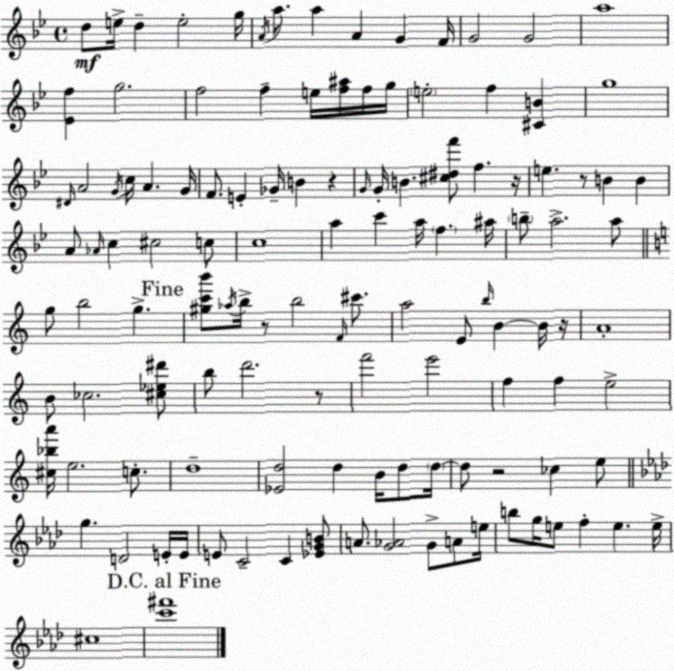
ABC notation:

X:1
T:
M:C
L:1/8
K:Gm
!mf!d !accent!=e/2 !tenuto!d2 .=e4 g/2 | {/A/2} a3/2 a2 A2 G2 F/2 | G4 G4 | a8 |
[Ef]2 g6 | f4 !tenuto!f2 =e/2 [f^a]/2 f/2 g/2 | .=e4 f2 [^C=B]2 | g8 |
{^D/2} A4 {/G/2} c/2 A3 G/2 | F3/2 .=E2 !tenuto!_G/2 =B2 z2 | {G/2} .G/2 =B3 [^c^df'] f3 z/2 | =e3 z =B2 =B2 |
A {_A/2} c2 ^c4 =c | c8 | a2 c'2 a/2 f3 ^a/2 | !tenuto!=b !accent!a6 a ||
K:Am
g b4 !accent!g3 "^Fine"| [^gc'b'] {/_a/2} !accent!b/2 z b4 {F/2} ^c'3/2 | a4 E {b/2} B2- B/2 z/2 | .A8 |
B _c6 [^c_e^d'] | b d'6 z | f'4 e'4 | f2 f2 !accent!e4 |
[^c_ba']/2 e6 .=c3/2 | !tenuto!d8 | [_Ed]4 d2 B/2 d d/2- | d z4 _c2 e ||
K:Fm
g3 =D4 .=E/2 =E/2 | =E !tenuto!C4 C2 [_EG=B] | =A3/2 [G_A]4 !accent!G =A =e/2 | =b g/2 =e .f2 =e3 !accent!=e/2 |
^c8 | [c'^f']8 "^D.C. al Fine"|]